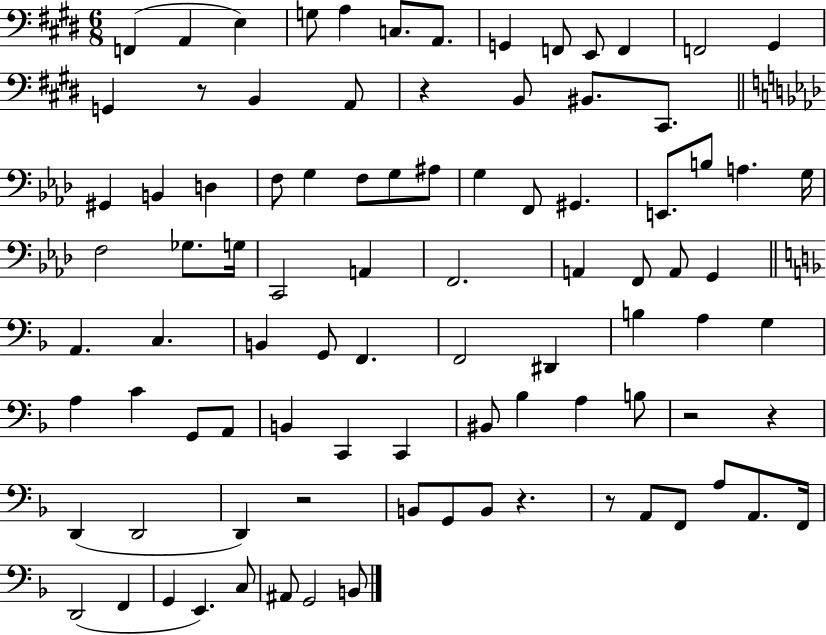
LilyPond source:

{
  \clef bass
  \numericTimeSignature
  \time 6/8
  \key e \major
  f,4( a,4 e4) | g8 a4 c8. a,8. | g,4 f,8 e,8 f,4 | f,2 gis,4 | \break g,4 r8 b,4 a,8 | r4 b,8 bis,8. cis,8. | \bar "||" \break \key aes \major gis,4 b,4 d4 | f8 g4 f8 g8 ais8 | g4 f,8 gis,4. | e,8. b8 a4. g16 | \break f2 ges8. g16 | c,2 a,4 | f,2. | a,4 f,8 a,8 g,4 | \break \bar "||" \break \key f \major a,4. c4. | b,4 g,8 f,4. | f,2 dis,4 | b4 a4 g4 | \break a4 c'4 g,8 a,8 | b,4 c,4 c,4 | bis,8 bes4 a4 b8 | r2 r4 | \break d,4( d,2 | d,4) r2 | b,8 g,8 b,8 r4. | r8 a,8 f,8 a8 a,8. f,16 | \break d,2( f,4 | g,4 e,4.) c8 | ais,8 g,2 b,8 | \bar "|."
}